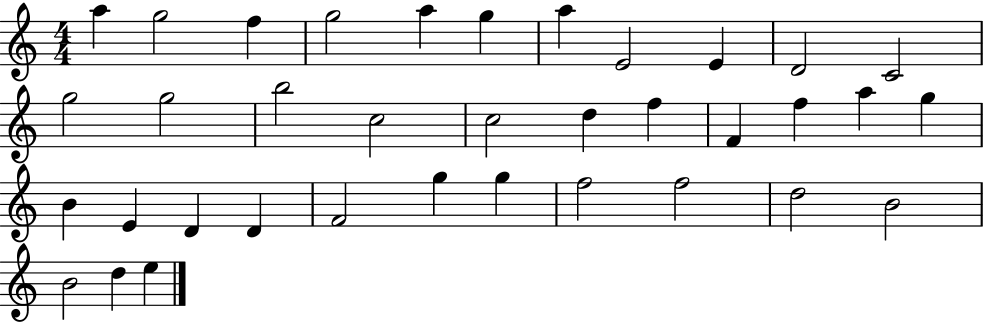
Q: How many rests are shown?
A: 0